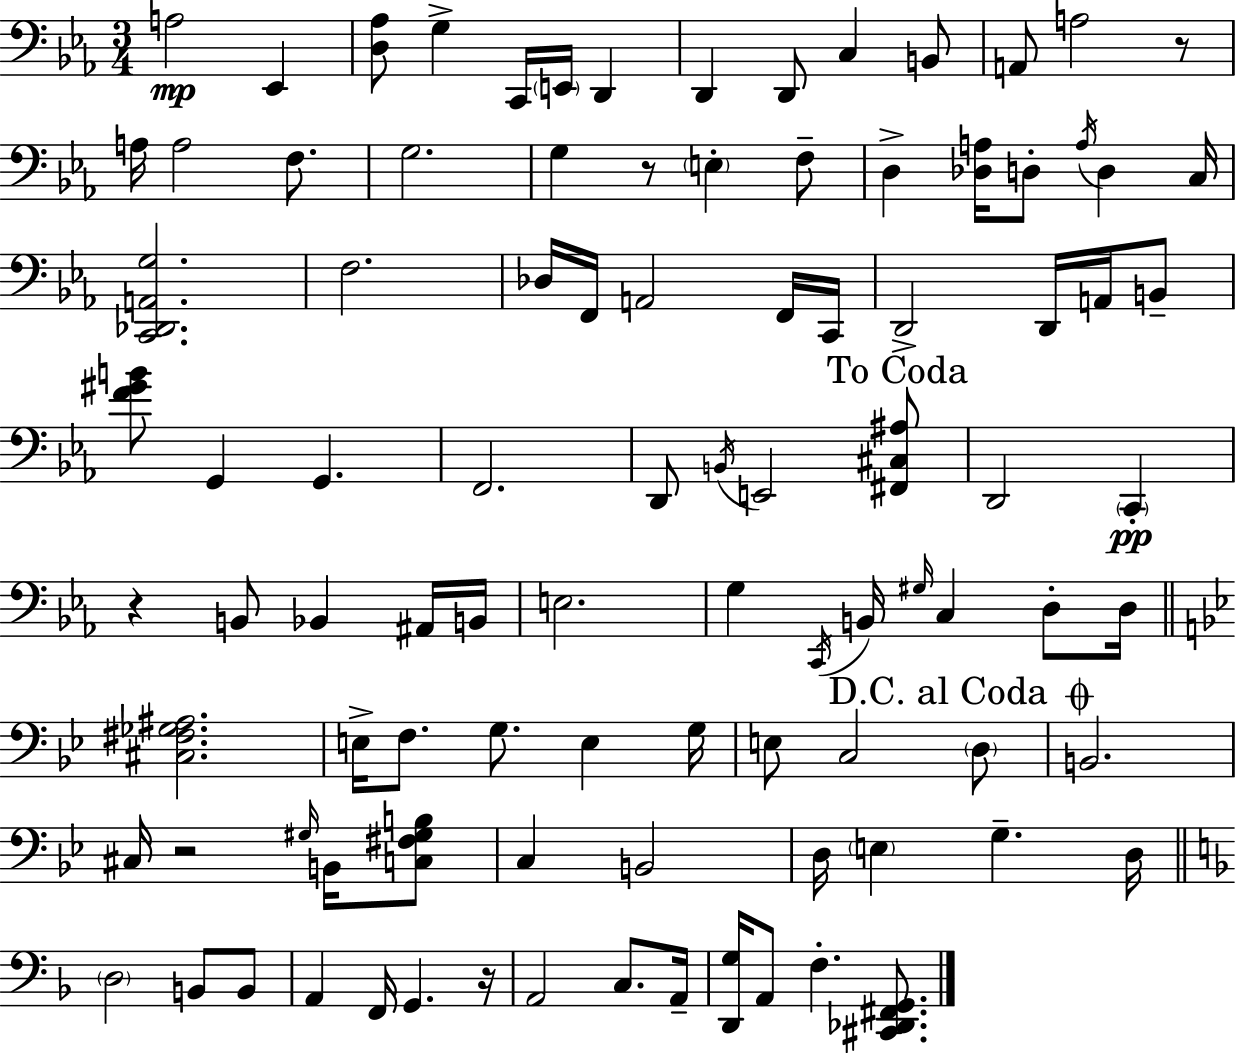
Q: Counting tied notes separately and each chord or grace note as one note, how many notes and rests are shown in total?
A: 97